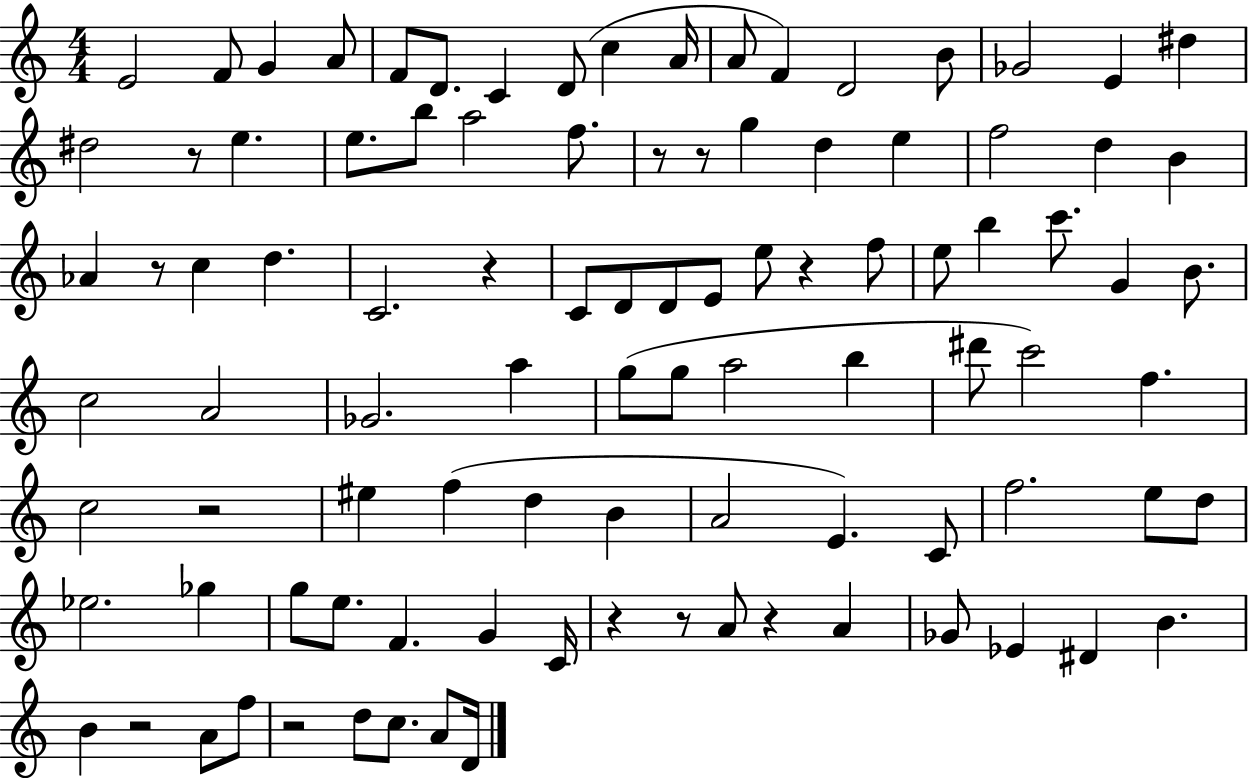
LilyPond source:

{
  \clef treble
  \numericTimeSignature
  \time 4/4
  \key c \major
  e'2 f'8 g'4 a'8 | f'8 d'8. c'4 d'8( c''4 a'16 | a'8 f'4) d'2 b'8 | ges'2 e'4 dis''4 | \break dis''2 r8 e''4. | e''8. b''8 a''2 f''8. | r8 r8 g''4 d''4 e''4 | f''2 d''4 b'4 | \break aes'4 r8 c''4 d''4. | c'2. r4 | c'8 d'8 d'8 e'8 e''8 r4 f''8 | e''8 b''4 c'''8. g'4 b'8. | \break c''2 a'2 | ges'2. a''4 | g''8( g''8 a''2 b''4 | dis'''8 c'''2) f''4. | \break c''2 r2 | eis''4 f''4( d''4 b'4 | a'2 e'4.) c'8 | f''2. e''8 d''8 | \break ees''2. ges''4 | g''8 e''8. f'4. g'4 c'16 | r4 r8 a'8 r4 a'4 | ges'8 ees'4 dis'4 b'4. | \break b'4 r2 a'8 f''8 | r2 d''8 c''8. a'8 d'16 | \bar "|."
}